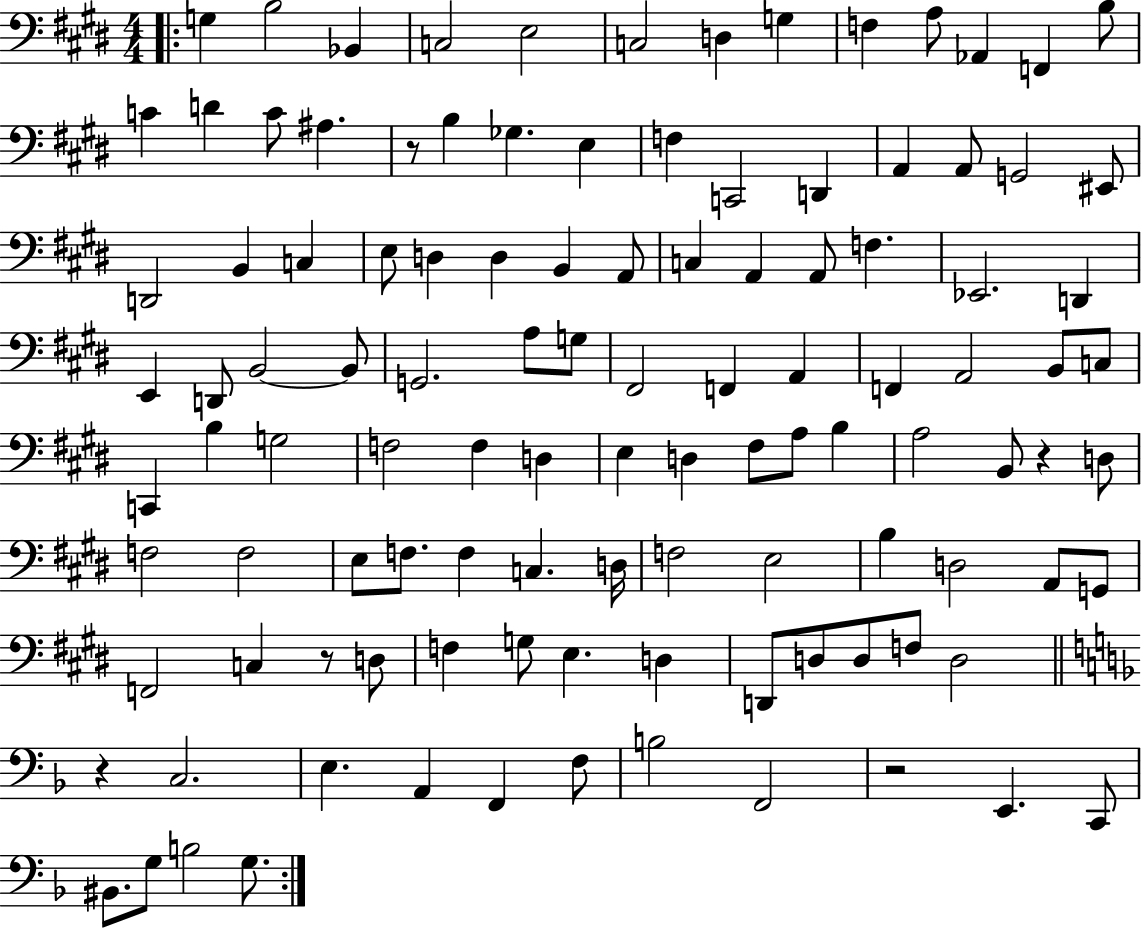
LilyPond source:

{
  \clef bass
  \numericTimeSignature
  \time 4/4
  \key e \major
  \repeat volta 2 { \bar ".|:" g4 b2 bes,4 | c2 e2 | c2 d4 g4 | f4 a8 aes,4 f,4 b8 | \break c'4 d'4 c'8 ais4. | r8 b4 ges4. e4 | f4 c,2 d,4 | a,4 a,8 g,2 eis,8 | \break d,2 b,4 c4 | e8 d4 d4 b,4 a,8 | c4 a,4 a,8 f4. | ees,2. d,4 | \break e,4 d,8 b,2~ b,8 | g,2. a8 g8 | fis,2 f,4 a,4 | f,4 a,2 b,8 c8 | \break c,4 b4 g2 | f2 f4 d4 | e4 d4 fis8 a8 b4 | a2 b,8 r4 d8 | \break f2 f2 | e8 f8. f4 c4. d16 | f2 e2 | b4 d2 a,8 g,8 | \break f,2 c4 r8 d8 | f4 g8 e4. d4 | d,8 d8 d8 f8 d2 | \bar "||" \break \key f \major r4 c2. | e4. a,4 f,4 f8 | b2 f,2 | r2 e,4. c,8 | \break bis,8. g8 b2 g8. | }
}